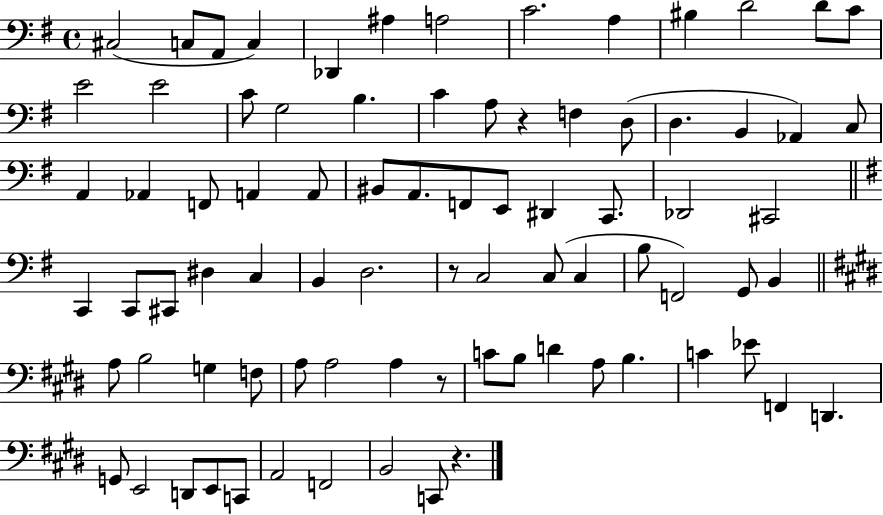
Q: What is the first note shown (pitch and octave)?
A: C#3